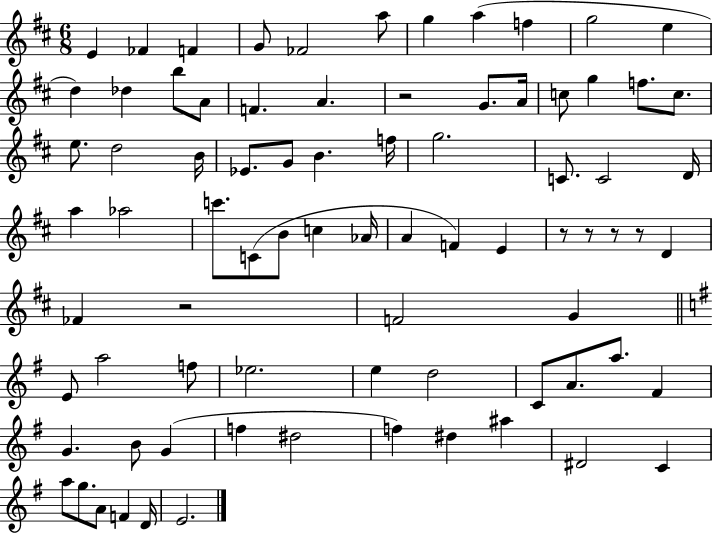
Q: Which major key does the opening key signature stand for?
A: D major